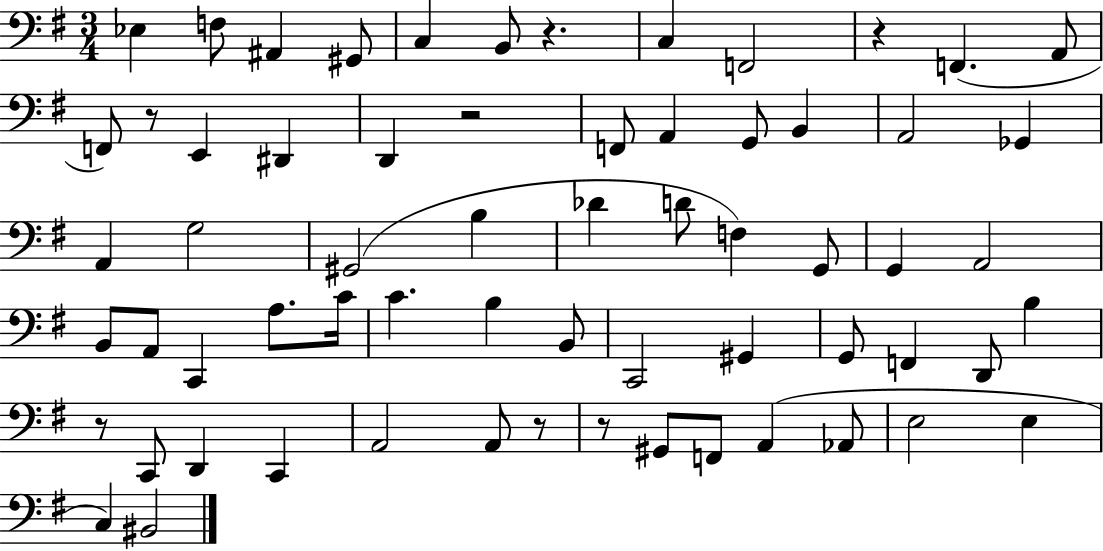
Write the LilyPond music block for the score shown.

{
  \clef bass
  \numericTimeSignature
  \time 3/4
  \key g \major
  ees4 f8 ais,4 gis,8 | c4 b,8 r4. | c4 f,2 | r4 f,4.( a,8 | \break f,8) r8 e,4 dis,4 | d,4 r2 | f,8 a,4 g,8 b,4 | a,2 ges,4 | \break a,4 g2 | gis,2( b4 | des'4 d'8 f4) g,8 | g,4 a,2 | \break b,8 a,8 c,4 a8. c'16 | c'4. b4 b,8 | c,2 gis,4 | g,8 f,4 d,8 b4 | \break r8 c,8 d,4 c,4 | a,2 a,8 r8 | r8 gis,8 f,8 a,4( aes,8 | e2 e4 | \break c4) bis,2 | \bar "|."
}